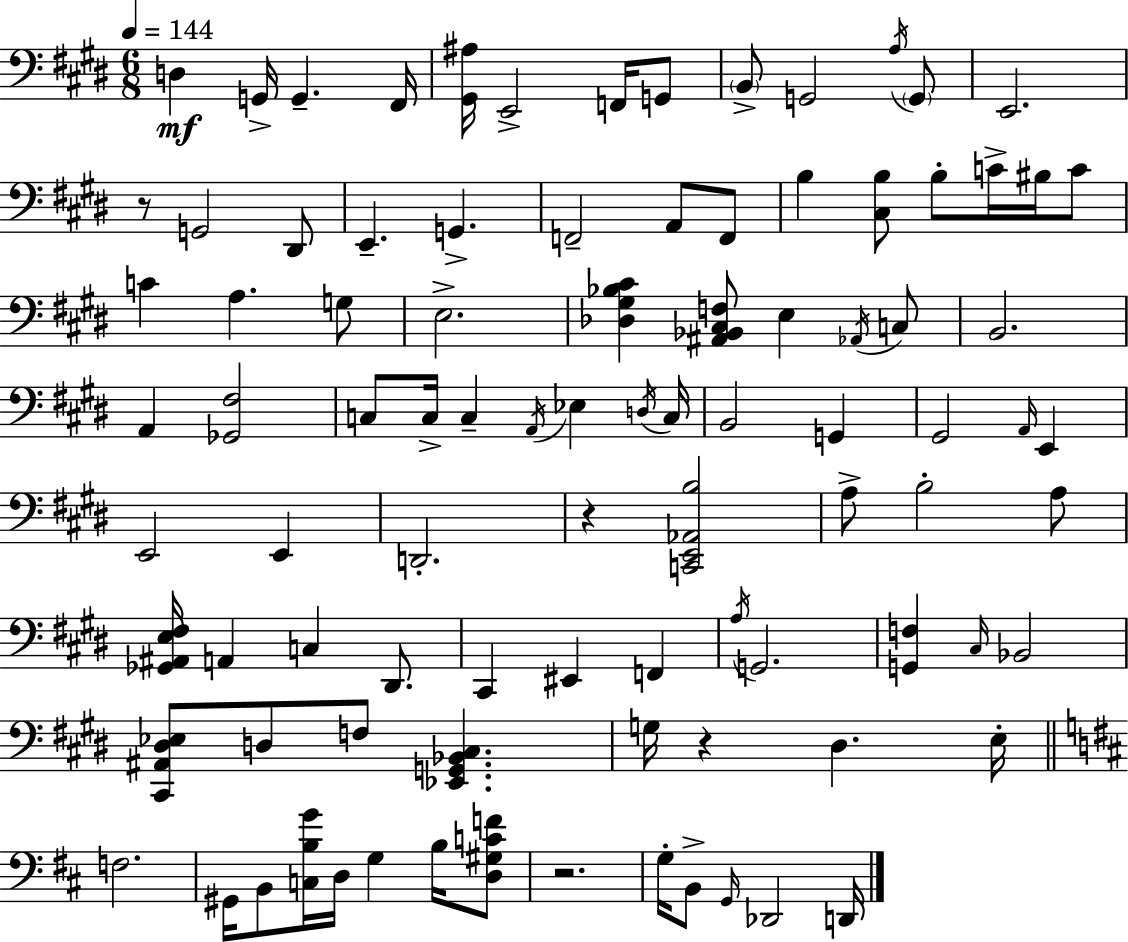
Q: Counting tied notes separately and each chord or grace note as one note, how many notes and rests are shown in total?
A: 93